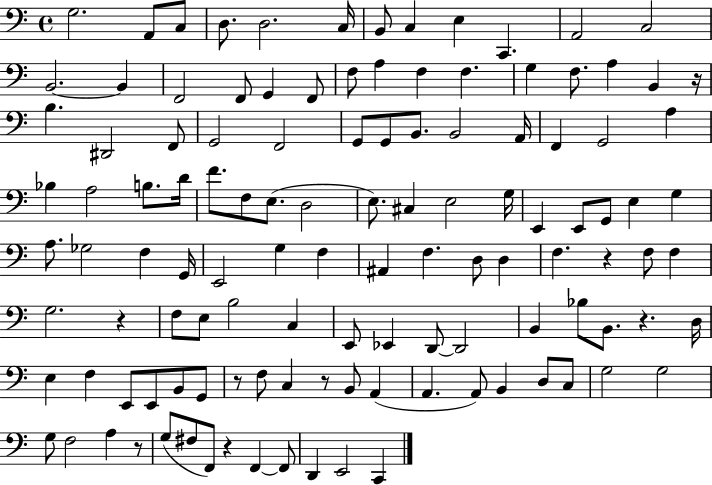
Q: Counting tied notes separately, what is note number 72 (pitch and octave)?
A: F3